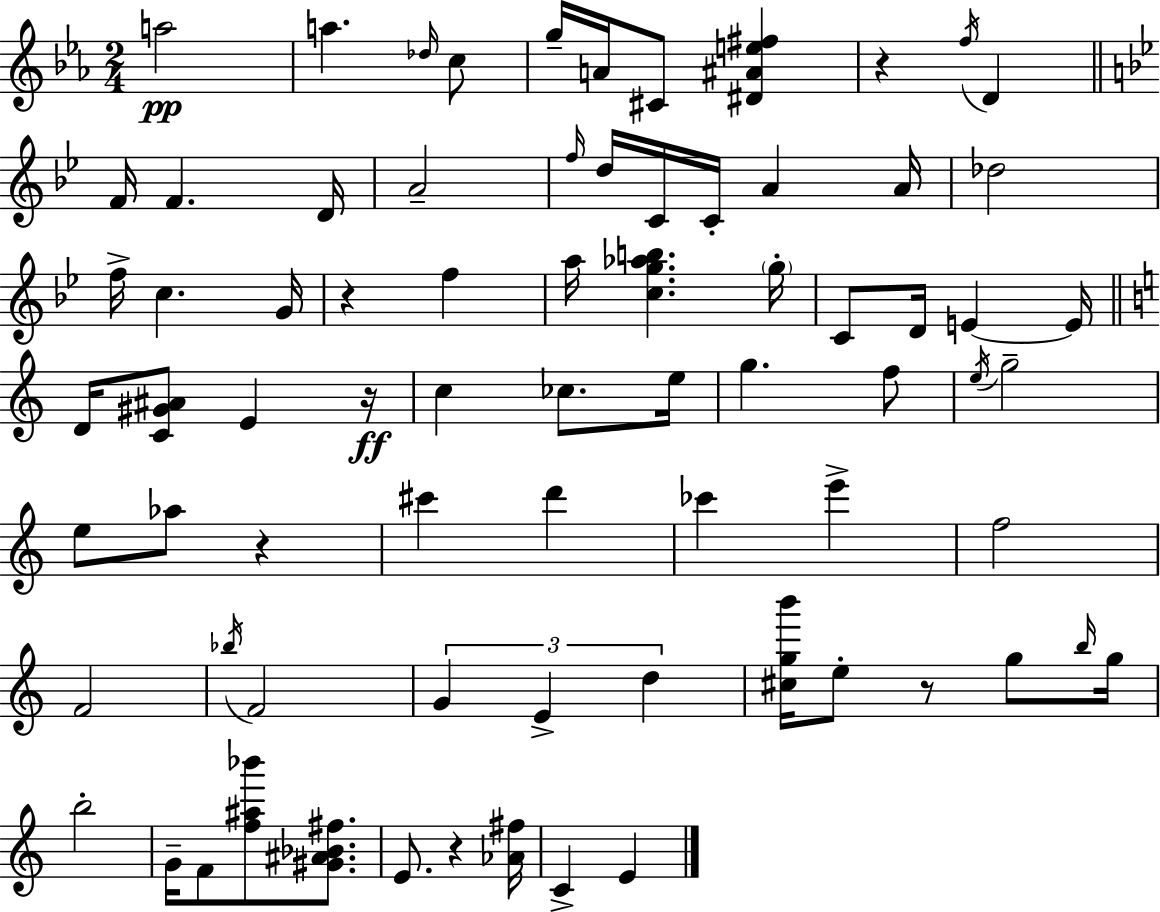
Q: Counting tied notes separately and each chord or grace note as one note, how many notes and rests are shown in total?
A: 75